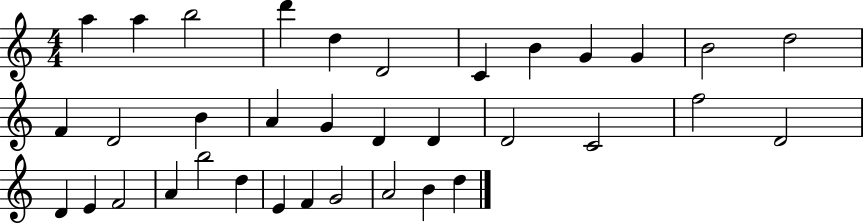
A5/q A5/q B5/h D6/q D5/q D4/h C4/q B4/q G4/q G4/q B4/h D5/h F4/q D4/h B4/q A4/q G4/q D4/q D4/q D4/h C4/h F5/h D4/h D4/q E4/q F4/h A4/q B5/h D5/q E4/q F4/q G4/h A4/h B4/q D5/q